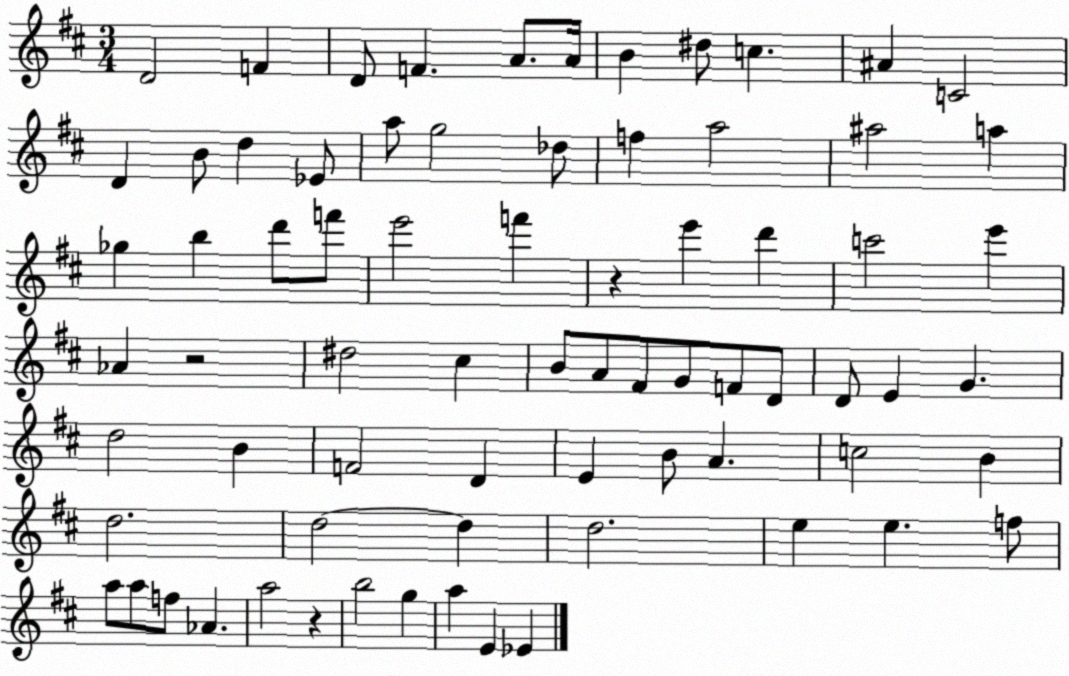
X:1
T:
M:3/4
L:1/8
K:D
D4 =F2 | D =F3 A3/2 A/2 | B2 ^d =c3 | ^A2 =C4 |
D2 B d2 _E | a g4 _d | =f2 a4 | ^a4 =a2 |
_g2 b2 d' =f' | e'4 =f'2 | z2 e'2 d'2 | =c'4 e'2 |
_A2 z4 | ^d4 c2 | B A F G =F D | D E2 G3 |
d4 B2 | =F4 D2 | E2 B A3 | =c4 B2 |
d6 | d4- d2 | d6 | e2 e3 =f |
a a =f _A3 | a4 z2 | b4 g2 | a2 E2 _E2 |]